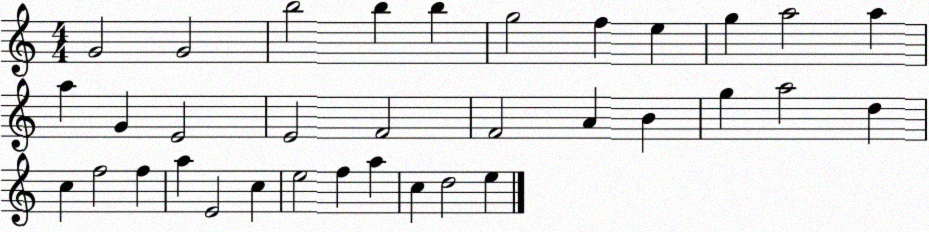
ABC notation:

X:1
T:
M:4/4
L:1/8
K:C
G4 G4 | b4 b2 b2 | g4 f2 e2 | g2 a4 a2 |
a2 G2 E4 | E4 F4 | F4 A2 B2 | g2 a4 d2 |
c2 f4 f2 | a2 E4 c2 | e4 f2 a2 | c2 d4 e2 |]